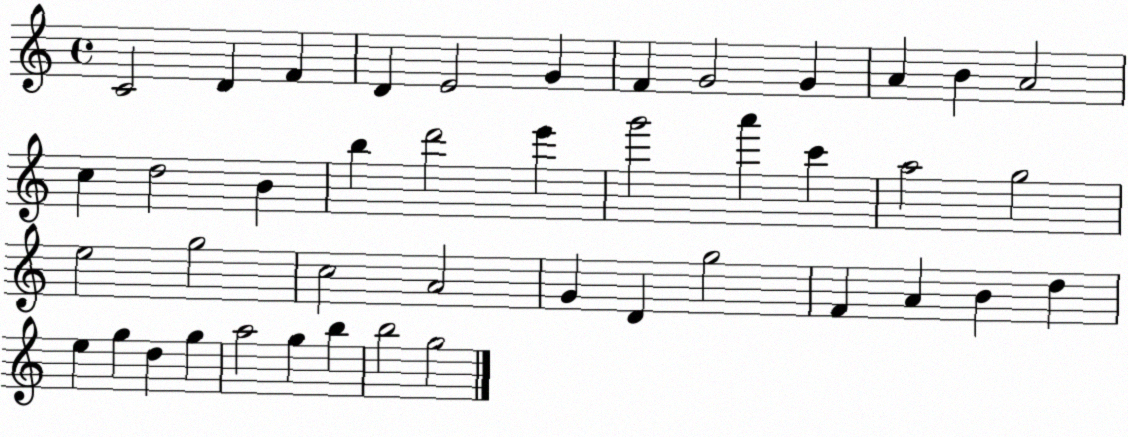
X:1
T:
M:C
L:1/8
K:C
C4 D2 F2 | D2 E4 G2 | F2 G4 G2 | A2 B2 A4 |
c2 d4 B2 | b2 d'4 e'2 | g'4 a'2 c'2 | a4 g4 |
e4 g4 | c4 A4 | G2 D2 g4 | F2 A2 B2 d2 |
e2 g2 d2 g2 | a4 g2 b2 | b4 g4 |]